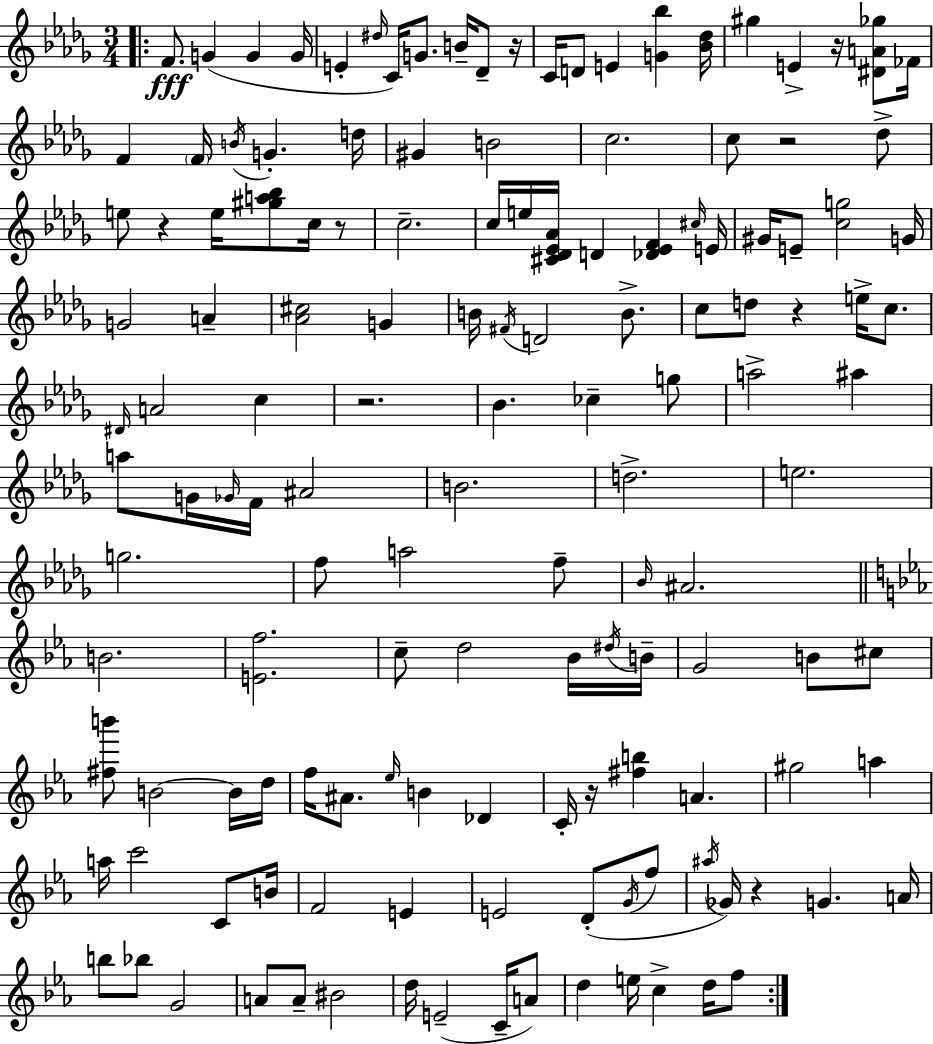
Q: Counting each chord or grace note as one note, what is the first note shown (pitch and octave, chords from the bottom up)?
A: F4